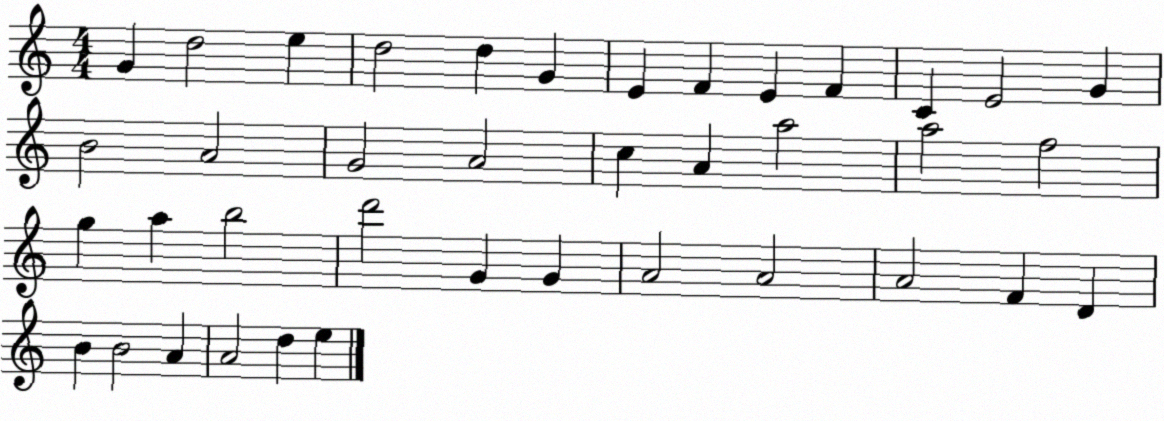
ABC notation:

X:1
T:
M:4/4
L:1/8
K:C
G2 d4 e2 | d4 d2 G2 | E2 F2 E2 F2 | C2 E4 G2 |
B4 A4 | G4 A4 | c2 A2 a4 | a4 f4 |
g2 a2 b4 | d'4 G2 G2 | A4 A4 | A4 F2 D2 |
B2 B4 A2 | A4 d2 e2 |]